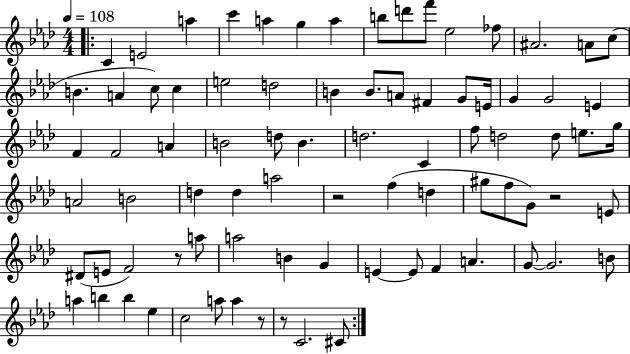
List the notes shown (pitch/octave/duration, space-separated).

C4/q E4/h A5/q C6/q A5/q G5/q A5/q B5/e D6/e F6/e Eb5/h Fb5/e A#4/h. A4/e C5/e B4/q. A4/q C5/e C5/q E5/h D5/h B4/q B4/e. A4/e F#4/q G4/e E4/s G4/q G4/h E4/q F4/q F4/h A4/q B4/h D5/e B4/q. D5/h. C4/q F5/e D5/h D5/e E5/e. G5/s A4/h B4/h D5/q D5/q A5/h R/h F5/q D5/q G#5/e F5/e G4/e R/h E4/e D#4/e E4/e F4/h R/e A5/e A5/h B4/q G4/q E4/q E4/e F4/q A4/q. G4/e G4/h. B4/e A5/q B5/q B5/q Eb5/q C5/h A5/e A5/q R/e R/e C4/h. C#4/e